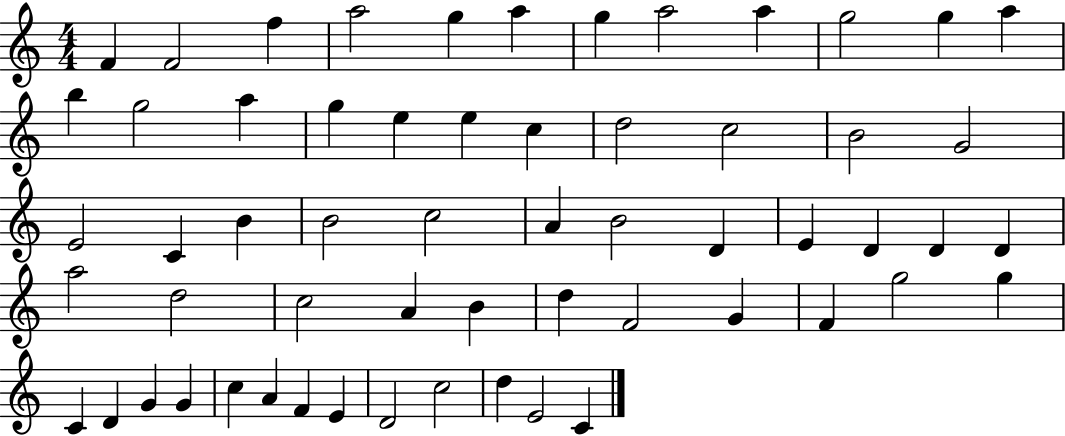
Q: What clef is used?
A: treble